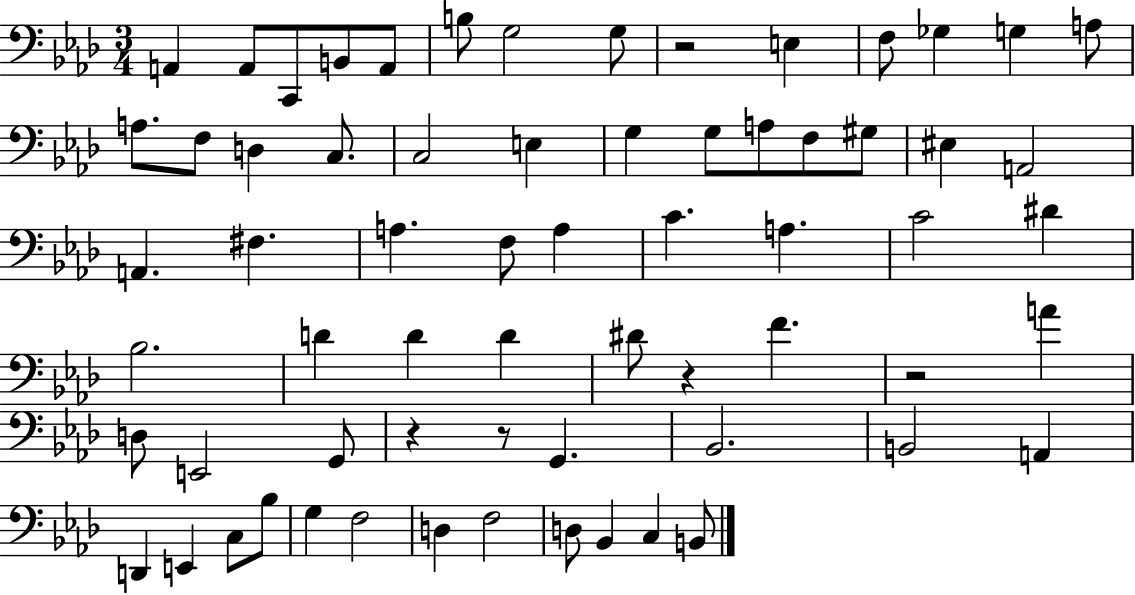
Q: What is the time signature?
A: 3/4